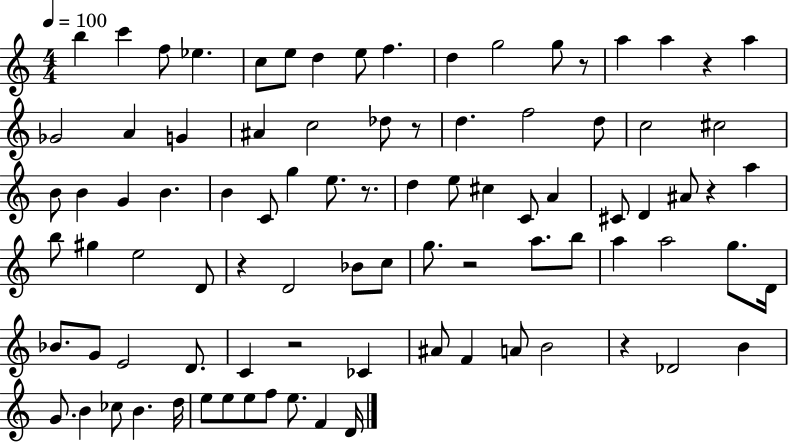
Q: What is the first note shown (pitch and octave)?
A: B5